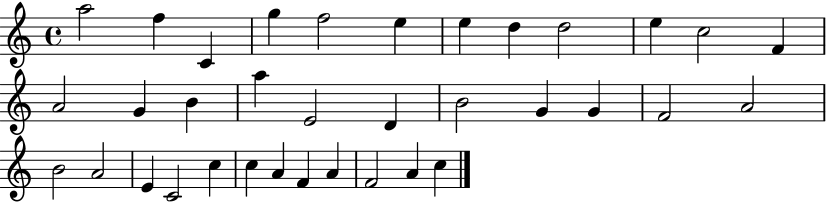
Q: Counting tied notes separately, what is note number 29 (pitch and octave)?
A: C5